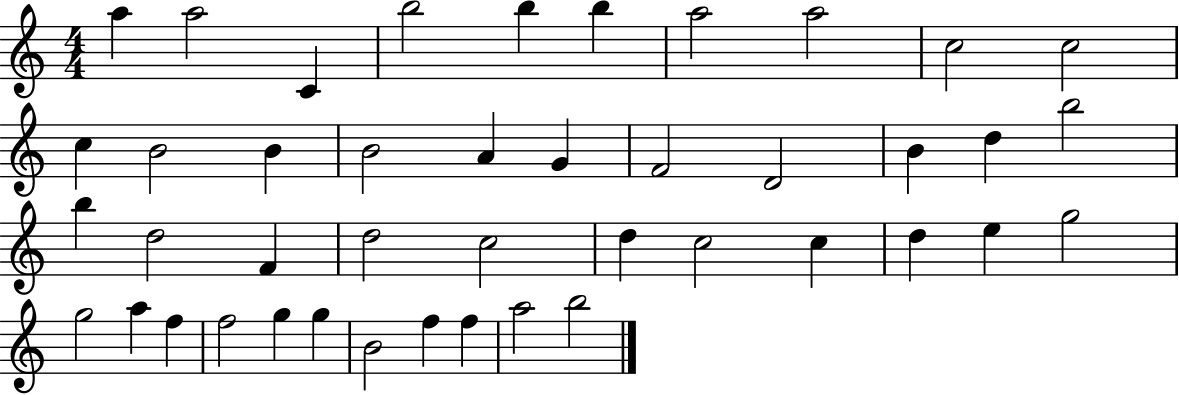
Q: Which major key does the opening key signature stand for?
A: C major